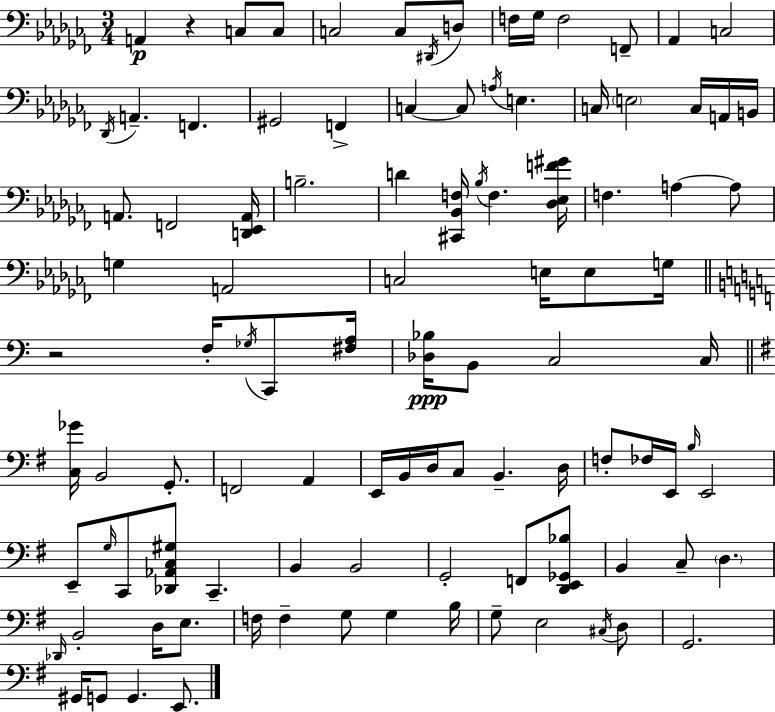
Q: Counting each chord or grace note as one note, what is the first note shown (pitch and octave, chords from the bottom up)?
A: A2